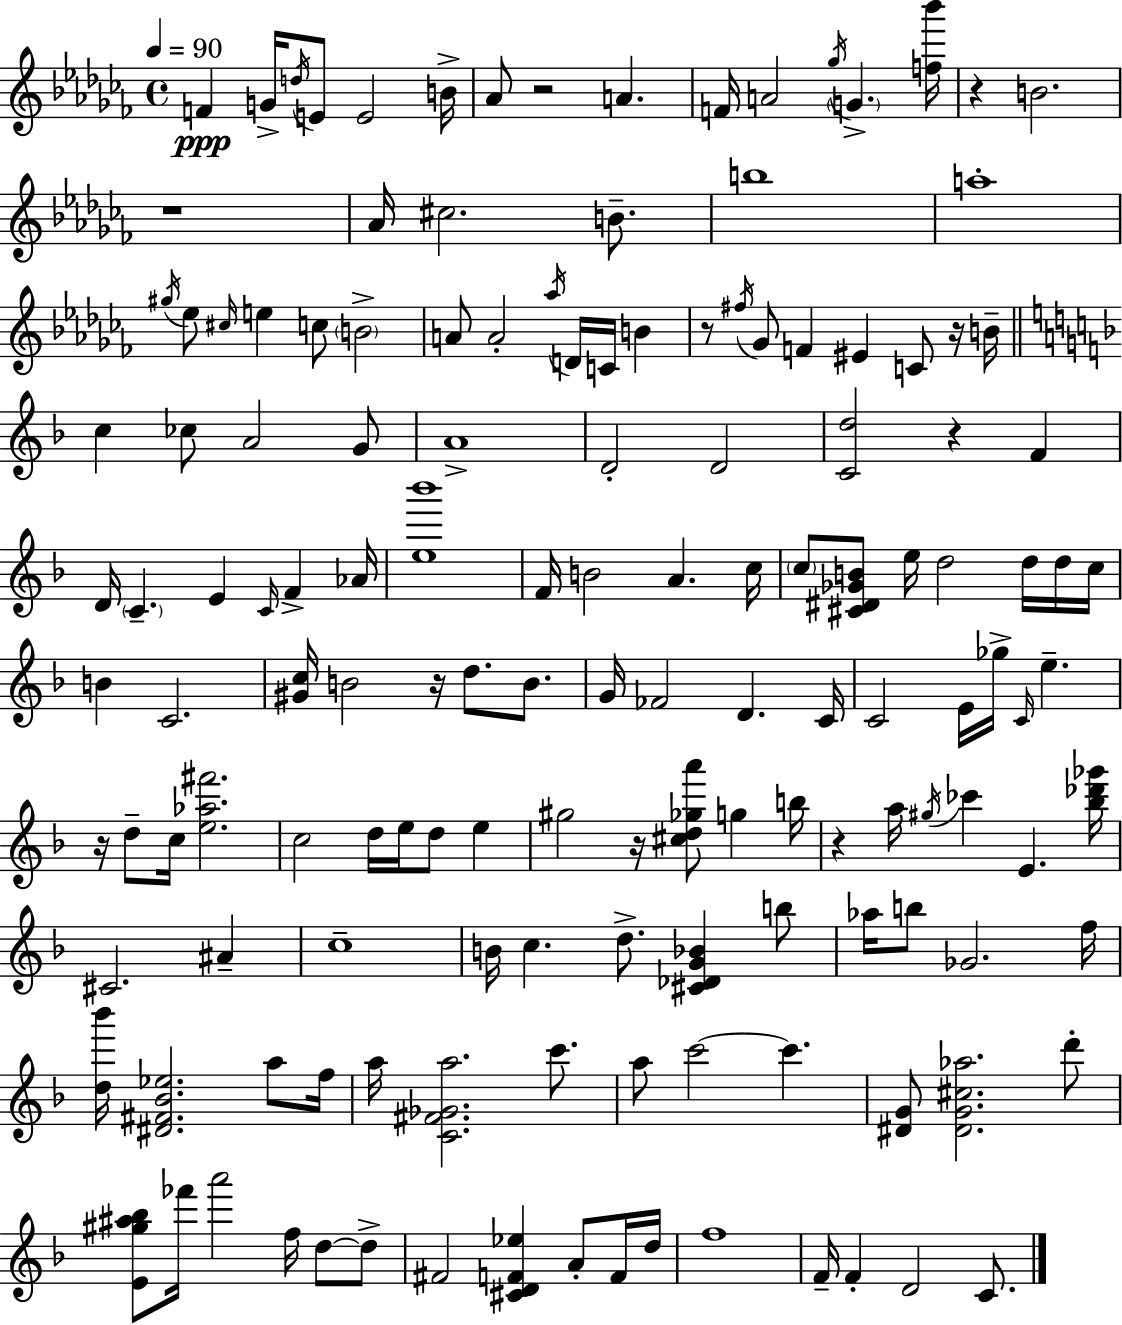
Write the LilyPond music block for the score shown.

{
  \clef treble
  \time 4/4
  \defaultTimeSignature
  \key aes \minor
  \tempo 4 = 90
  f'4\ppp g'16-> \acciaccatura { d''16 } e'8 e'2 b'16-> | aes'8 r2 a'4. | f'16 a'2 \acciaccatura { ges''16 } \parenthesize g'4.-> <f'' bes'''>16 | r4 b'2. | \break r1 | aes'16 cis''2. b'8.-- | b''1 | a''1-. | \break \acciaccatura { gis''16 } ees''8 \grace { cis''16 } e''4 c''8 \parenthesize b'2-> | a'8 a'2-. \acciaccatura { aes''16 } d'16 c'16 b'4 | r8 \acciaccatura { fis''16 } ges'8 f'4 eis'4 c'8 r16 b'16-- | \bar "||" \break \key d \minor c''4 ces''8 a'2 g'8 | a'1-> | d'2-. d'2 | <c' d''>2 r4 f'4 | \break d'16 \parenthesize c'4.-- e'4 \grace { c'16 } f'4-> aes'16 | <e'' bes'''>1 | f'16 b'2 a'4. c''16 | \parenthesize c''8 <cis' dis' ges' b'>8 e''16 d''2 d''16 d''16 c''16 | \break b'4 c'2. | <gis' c''>16 b'2 r16 d''8. b'8. | g'16 fes'2 d'4. c'16 | c'2 e'16 ges''16-> \grace { c'16 } e''4.-- | \break r16 d''8-- c''16 <e'' aes'' fis'''>2. | c''2 d''16 e''16 d''8 e''4 | gis''2 r16 <cis'' d'' ges'' a'''>8 g''4 b''16 | r4 a''16 \acciaccatura { gis''16 } ces'''4 e'4. <bes'' des''' ges'''>16 | \break cis'2. ais'4-- | c''1-- | b'16 c''4. d''8.-> <cis' des' g' bes'>4 b''8 | aes''16 b''8 ges'2. f''16 | \break <d'' bes'''>16 <dis' fis' bes' ees''>2. a''8 f''16 | a''16 <c' fis' ges' a''>2. c'''8. | a''8 c'''2~ c'''4. | <dis' g'>8 <dis' g' cis'' aes''>2. d'''8-. | \break <e' gis'' ais'' bes''>8 fes'''16 a'''2 f''16 d''8~ d''8-> | fis'2 <cis' d' f' ees''>4 a'8-. f'16 d''16 | f''1 | f'16-- f'4-. d'2 c'8. | \break \bar "|."
}